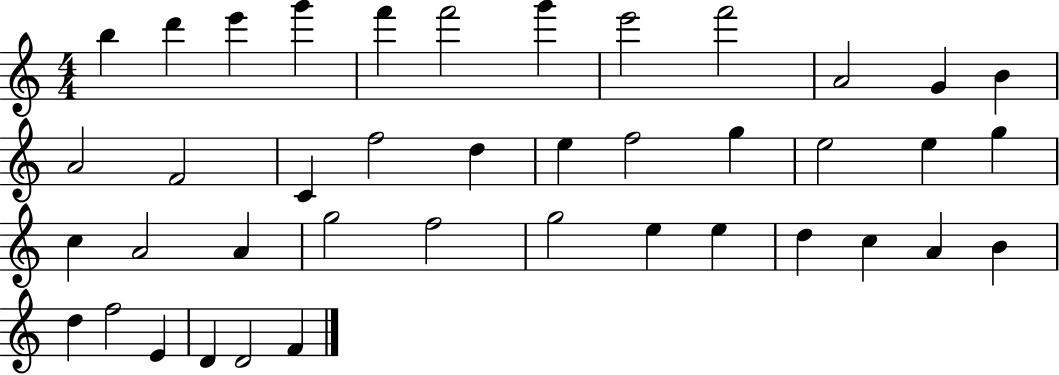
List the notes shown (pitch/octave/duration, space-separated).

B5/q D6/q E6/q G6/q F6/q F6/h G6/q E6/h F6/h A4/h G4/q B4/q A4/h F4/h C4/q F5/h D5/q E5/q F5/h G5/q E5/h E5/q G5/q C5/q A4/h A4/q G5/h F5/h G5/h E5/q E5/q D5/q C5/q A4/q B4/q D5/q F5/h E4/q D4/q D4/h F4/q